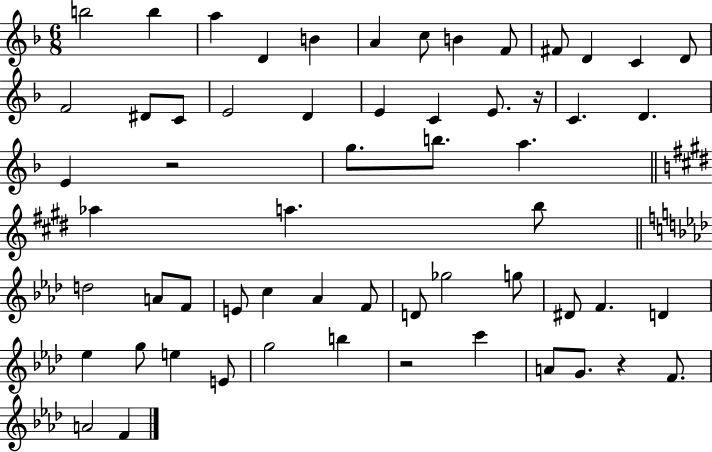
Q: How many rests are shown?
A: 4